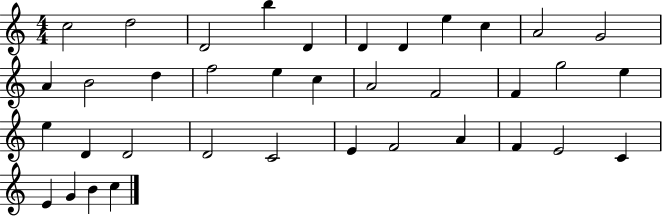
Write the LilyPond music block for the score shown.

{
  \clef treble
  \numericTimeSignature
  \time 4/4
  \key c \major
  c''2 d''2 | d'2 b''4 d'4 | d'4 d'4 e''4 c''4 | a'2 g'2 | \break a'4 b'2 d''4 | f''2 e''4 c''4 | a'2 f'2 | f'4 g''2 e''4 | \break e''4 d'4 d'2 | d'2 c'2 | e'4 f'2 a'4 | f'4 e'2 c'4 | \break e'4 g'4 b'4 c''4 | \bar "|."
}